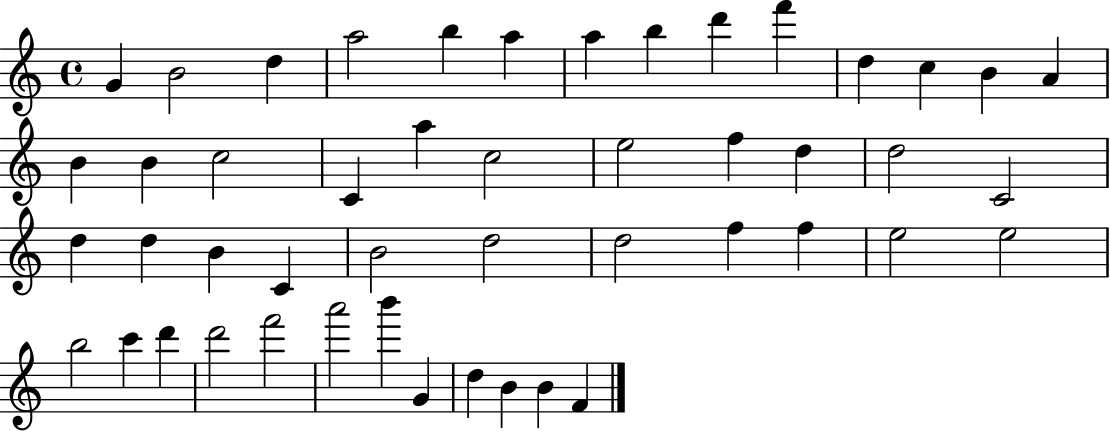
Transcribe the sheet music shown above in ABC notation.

X:1
T:
M:C
L:1/8
K:C
G2 B4 d2 | a4 b2 a2 | a2 b2 d'2 f'2 | d2 c2 B2 A2 |
B2 B2 c4 | C2 a2 c4 | e4 f2 d2 | d4 C4 |
d2 d2 B2 C2 | B4 d4 | d4 f2 f2 | e4 e4 |
b4 c'2 d'2 | d'4 f'4 | a'4 b'2 G2 | d2 B2 B2 F2 |]